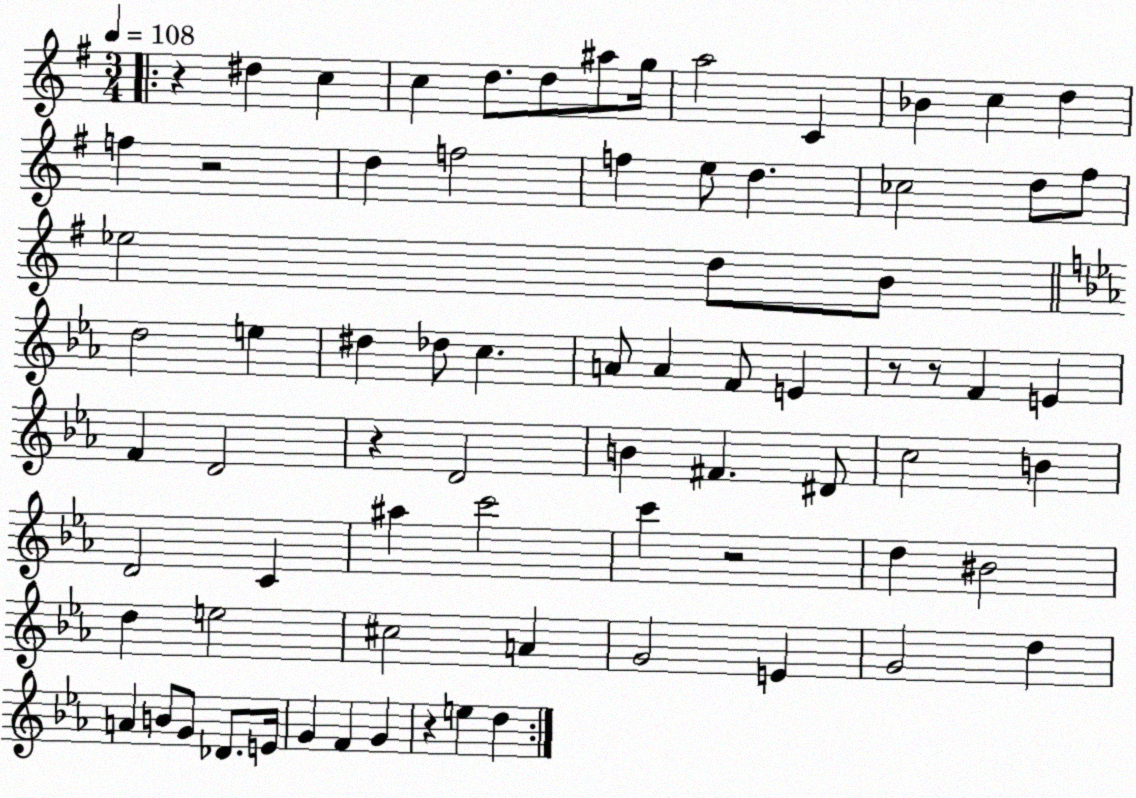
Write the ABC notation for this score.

X:1
T:
M:3/4
L:1/8
Q:1/4=108
K:G
|: z2 ^d2 c2 | c2 d3/2 d ^a g/2 | a4 C2 | _B2 c2 d2 |
=f2 z4 | d2 =f4 | =f2 e d3 | _c4 d f |
_e4 d B ||
K:Eb
d4 =e2 | ^d2 _d c3 | =A =A2 F =E2 | z z F2 =E2 |
F2 D4 | z2 D4 | =B2 ^F3 ^D | c4 =B2 |
D4 C2 | ^a2 c'4 | c'2 z4 | d2 ^B4 |
d2 =e4 | ^c4 =A2 | G4 =E2 | G4 d2 |
=A2 =B G _D3/2 =E/2 | G2 F2 G2 | z2 =e2 d2 :|